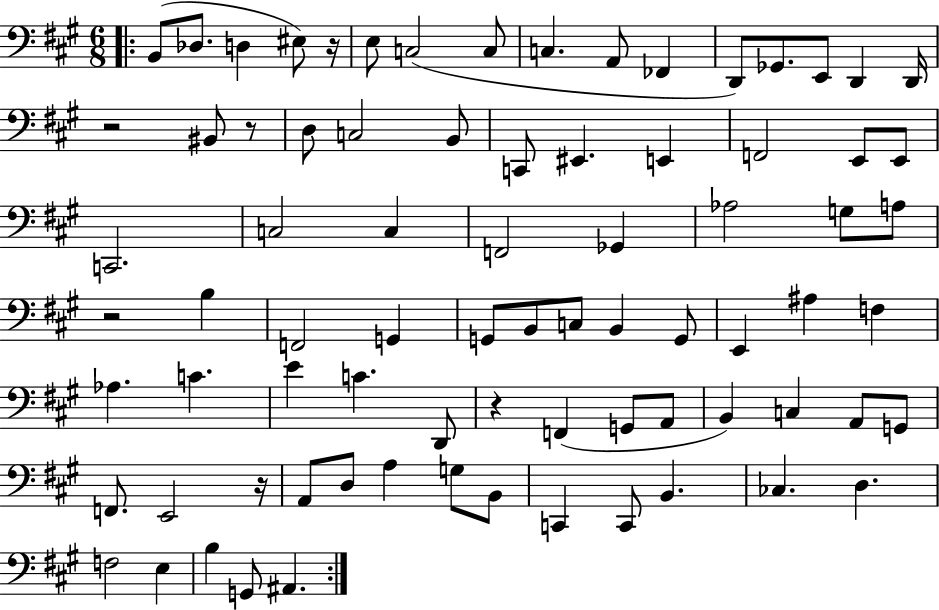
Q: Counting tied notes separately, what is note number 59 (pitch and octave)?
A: A2